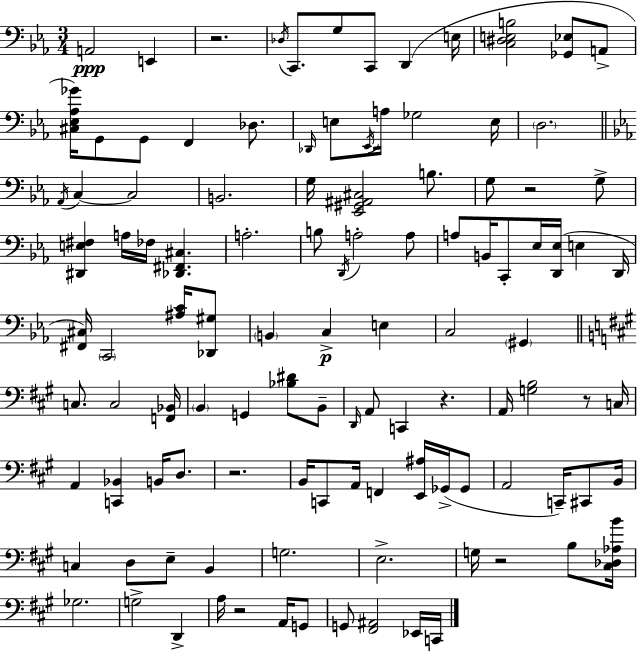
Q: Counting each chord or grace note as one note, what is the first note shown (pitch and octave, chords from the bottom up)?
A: A2